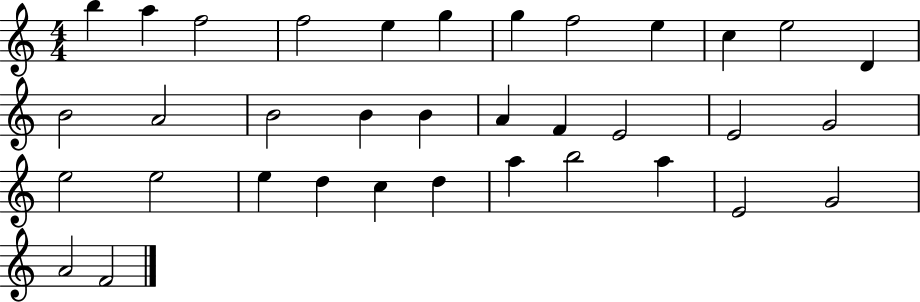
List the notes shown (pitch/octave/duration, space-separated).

B5/q A5/q F5/h F5/h E5/q G5/q G5/q F5/h E5/q C5/q E5/h D4/q B4/h A4/h B4/h B4/q B4/q A4/q F4/q E4/h E4/h G4/h E5/h E5/h E5/q D5/q C5/q D5/q A5/q B5/h A5/q E4/h G4/h A4/h F4/h